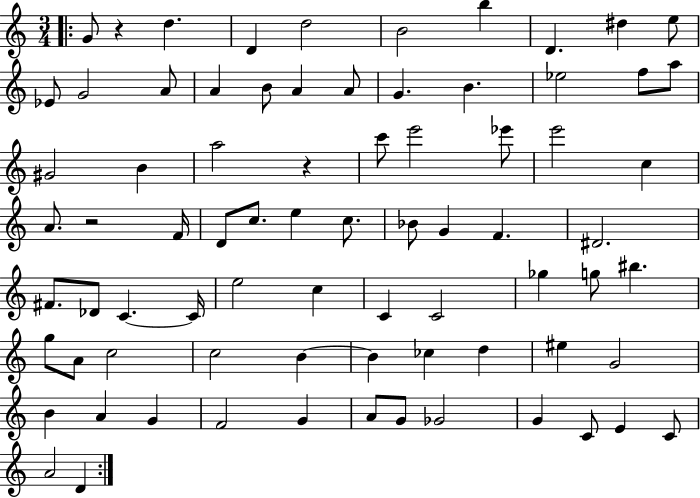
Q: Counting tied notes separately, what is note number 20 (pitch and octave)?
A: F5